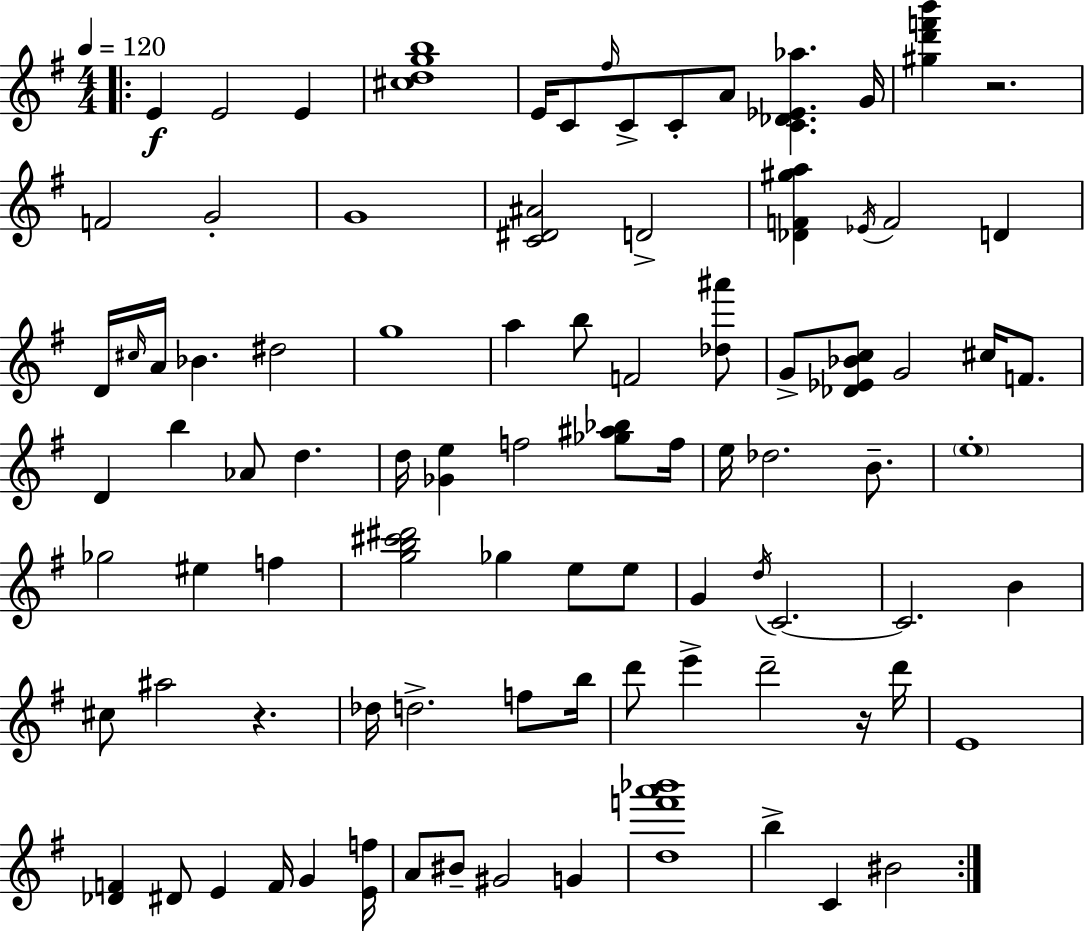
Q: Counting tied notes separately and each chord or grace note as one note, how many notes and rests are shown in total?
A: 90